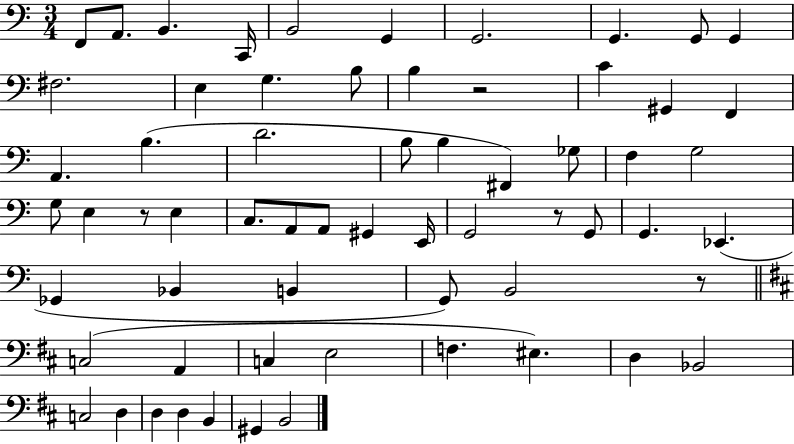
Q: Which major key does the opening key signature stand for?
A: C major